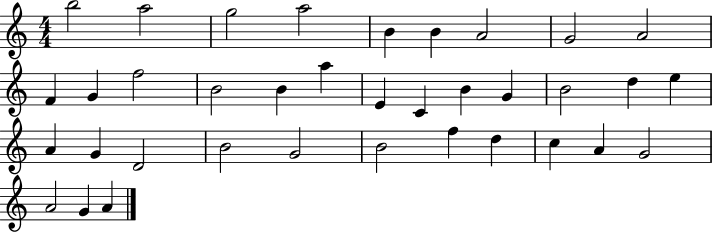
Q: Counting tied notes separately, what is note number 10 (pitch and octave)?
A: F4